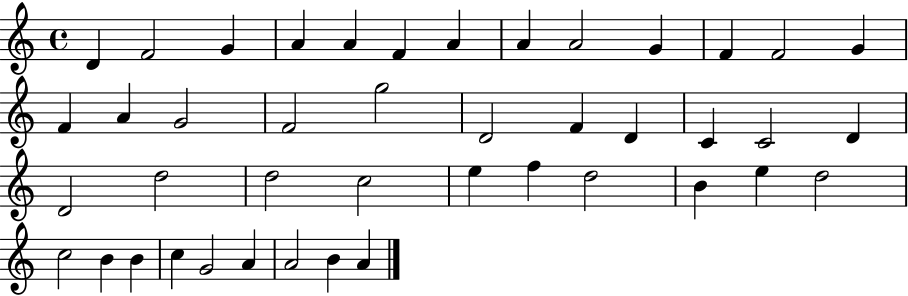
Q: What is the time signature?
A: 4/4